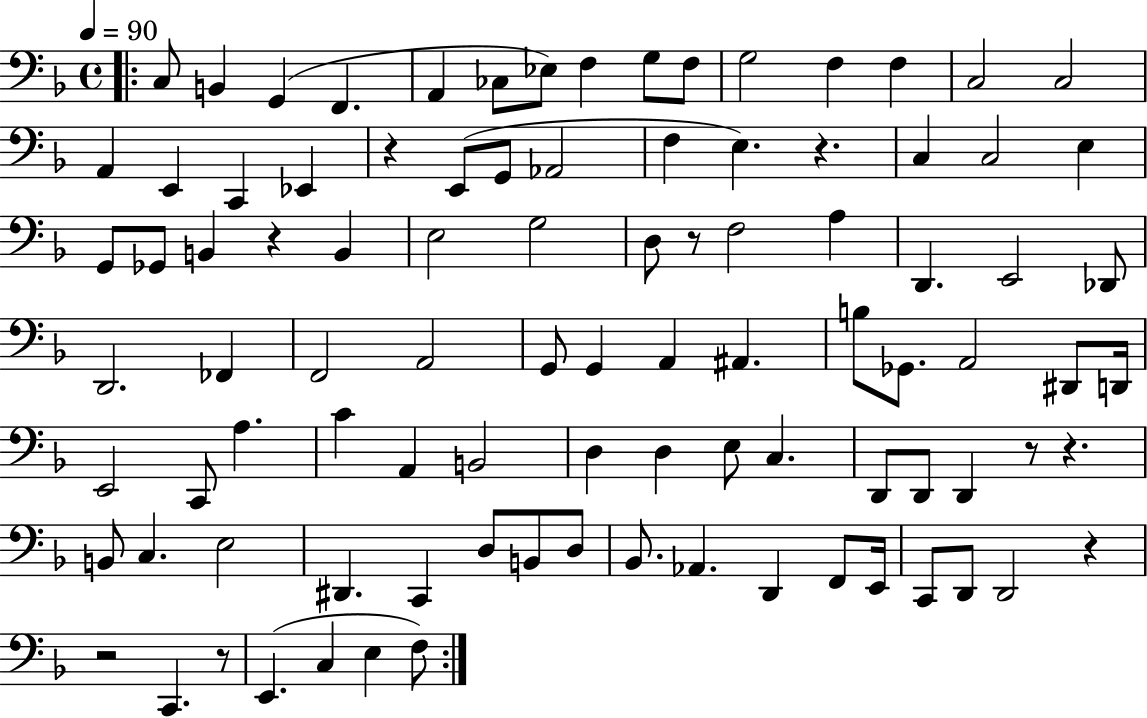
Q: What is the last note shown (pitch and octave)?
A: F3